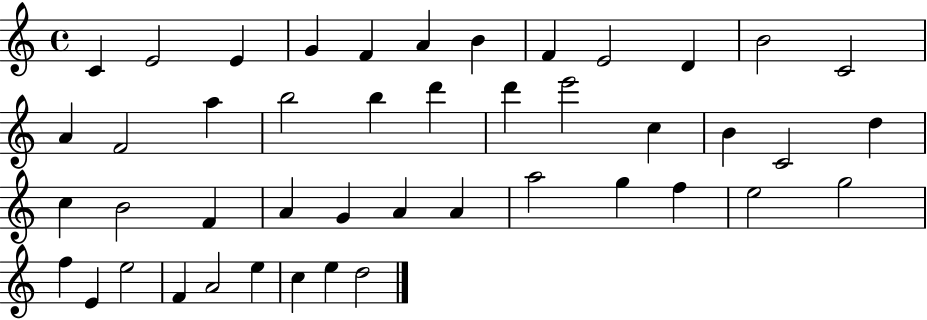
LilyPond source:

{
  \clef treble
  \time 4/4
  \defaultTimeSignature
  \key c \major
  c'4 e'2 e'4 | g'4 f'4 a'4 b'4 | f'4 e'2 d'4 | b'2 c'2 | \break a'4 f'2 a''4 | b''2 b''4 d'''4 | d'''4 e'''2 c''4 | b'4 c'2 d''4 | \break c''4 b'2 f'4 | a'4 g'4 a'4 a'4 | a''2 g''4 f''4 | e''2 g''2 | \break f''4 e'4 e''2 | f'4 a'2 e''4 | c''4 e''4 d''2 | \bar "|."
}